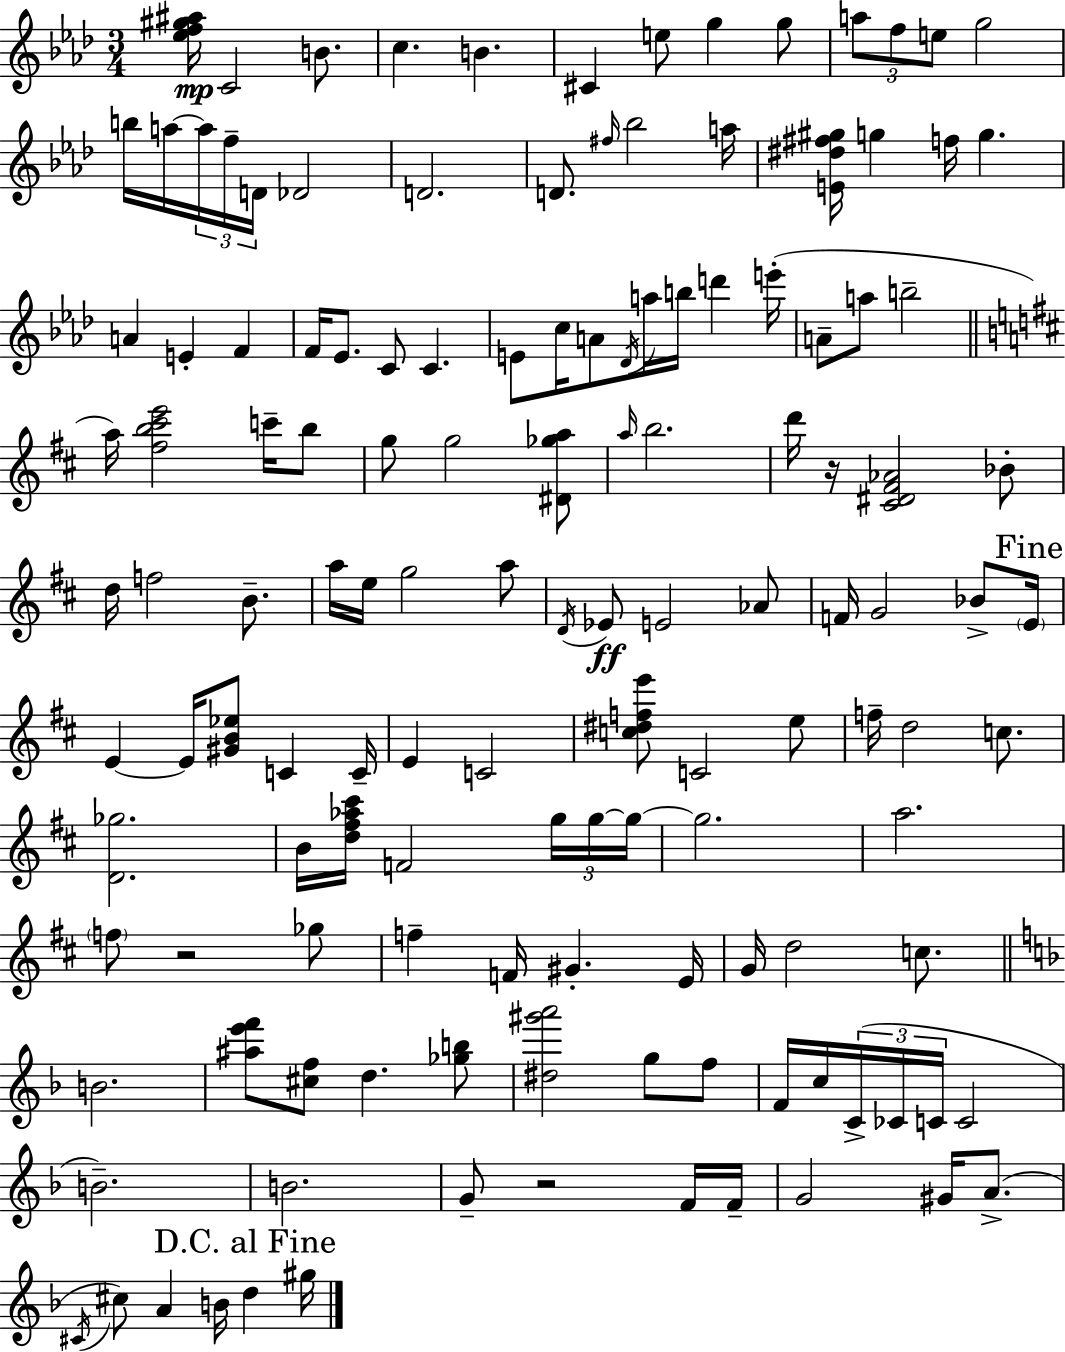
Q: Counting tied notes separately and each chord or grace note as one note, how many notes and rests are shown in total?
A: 135